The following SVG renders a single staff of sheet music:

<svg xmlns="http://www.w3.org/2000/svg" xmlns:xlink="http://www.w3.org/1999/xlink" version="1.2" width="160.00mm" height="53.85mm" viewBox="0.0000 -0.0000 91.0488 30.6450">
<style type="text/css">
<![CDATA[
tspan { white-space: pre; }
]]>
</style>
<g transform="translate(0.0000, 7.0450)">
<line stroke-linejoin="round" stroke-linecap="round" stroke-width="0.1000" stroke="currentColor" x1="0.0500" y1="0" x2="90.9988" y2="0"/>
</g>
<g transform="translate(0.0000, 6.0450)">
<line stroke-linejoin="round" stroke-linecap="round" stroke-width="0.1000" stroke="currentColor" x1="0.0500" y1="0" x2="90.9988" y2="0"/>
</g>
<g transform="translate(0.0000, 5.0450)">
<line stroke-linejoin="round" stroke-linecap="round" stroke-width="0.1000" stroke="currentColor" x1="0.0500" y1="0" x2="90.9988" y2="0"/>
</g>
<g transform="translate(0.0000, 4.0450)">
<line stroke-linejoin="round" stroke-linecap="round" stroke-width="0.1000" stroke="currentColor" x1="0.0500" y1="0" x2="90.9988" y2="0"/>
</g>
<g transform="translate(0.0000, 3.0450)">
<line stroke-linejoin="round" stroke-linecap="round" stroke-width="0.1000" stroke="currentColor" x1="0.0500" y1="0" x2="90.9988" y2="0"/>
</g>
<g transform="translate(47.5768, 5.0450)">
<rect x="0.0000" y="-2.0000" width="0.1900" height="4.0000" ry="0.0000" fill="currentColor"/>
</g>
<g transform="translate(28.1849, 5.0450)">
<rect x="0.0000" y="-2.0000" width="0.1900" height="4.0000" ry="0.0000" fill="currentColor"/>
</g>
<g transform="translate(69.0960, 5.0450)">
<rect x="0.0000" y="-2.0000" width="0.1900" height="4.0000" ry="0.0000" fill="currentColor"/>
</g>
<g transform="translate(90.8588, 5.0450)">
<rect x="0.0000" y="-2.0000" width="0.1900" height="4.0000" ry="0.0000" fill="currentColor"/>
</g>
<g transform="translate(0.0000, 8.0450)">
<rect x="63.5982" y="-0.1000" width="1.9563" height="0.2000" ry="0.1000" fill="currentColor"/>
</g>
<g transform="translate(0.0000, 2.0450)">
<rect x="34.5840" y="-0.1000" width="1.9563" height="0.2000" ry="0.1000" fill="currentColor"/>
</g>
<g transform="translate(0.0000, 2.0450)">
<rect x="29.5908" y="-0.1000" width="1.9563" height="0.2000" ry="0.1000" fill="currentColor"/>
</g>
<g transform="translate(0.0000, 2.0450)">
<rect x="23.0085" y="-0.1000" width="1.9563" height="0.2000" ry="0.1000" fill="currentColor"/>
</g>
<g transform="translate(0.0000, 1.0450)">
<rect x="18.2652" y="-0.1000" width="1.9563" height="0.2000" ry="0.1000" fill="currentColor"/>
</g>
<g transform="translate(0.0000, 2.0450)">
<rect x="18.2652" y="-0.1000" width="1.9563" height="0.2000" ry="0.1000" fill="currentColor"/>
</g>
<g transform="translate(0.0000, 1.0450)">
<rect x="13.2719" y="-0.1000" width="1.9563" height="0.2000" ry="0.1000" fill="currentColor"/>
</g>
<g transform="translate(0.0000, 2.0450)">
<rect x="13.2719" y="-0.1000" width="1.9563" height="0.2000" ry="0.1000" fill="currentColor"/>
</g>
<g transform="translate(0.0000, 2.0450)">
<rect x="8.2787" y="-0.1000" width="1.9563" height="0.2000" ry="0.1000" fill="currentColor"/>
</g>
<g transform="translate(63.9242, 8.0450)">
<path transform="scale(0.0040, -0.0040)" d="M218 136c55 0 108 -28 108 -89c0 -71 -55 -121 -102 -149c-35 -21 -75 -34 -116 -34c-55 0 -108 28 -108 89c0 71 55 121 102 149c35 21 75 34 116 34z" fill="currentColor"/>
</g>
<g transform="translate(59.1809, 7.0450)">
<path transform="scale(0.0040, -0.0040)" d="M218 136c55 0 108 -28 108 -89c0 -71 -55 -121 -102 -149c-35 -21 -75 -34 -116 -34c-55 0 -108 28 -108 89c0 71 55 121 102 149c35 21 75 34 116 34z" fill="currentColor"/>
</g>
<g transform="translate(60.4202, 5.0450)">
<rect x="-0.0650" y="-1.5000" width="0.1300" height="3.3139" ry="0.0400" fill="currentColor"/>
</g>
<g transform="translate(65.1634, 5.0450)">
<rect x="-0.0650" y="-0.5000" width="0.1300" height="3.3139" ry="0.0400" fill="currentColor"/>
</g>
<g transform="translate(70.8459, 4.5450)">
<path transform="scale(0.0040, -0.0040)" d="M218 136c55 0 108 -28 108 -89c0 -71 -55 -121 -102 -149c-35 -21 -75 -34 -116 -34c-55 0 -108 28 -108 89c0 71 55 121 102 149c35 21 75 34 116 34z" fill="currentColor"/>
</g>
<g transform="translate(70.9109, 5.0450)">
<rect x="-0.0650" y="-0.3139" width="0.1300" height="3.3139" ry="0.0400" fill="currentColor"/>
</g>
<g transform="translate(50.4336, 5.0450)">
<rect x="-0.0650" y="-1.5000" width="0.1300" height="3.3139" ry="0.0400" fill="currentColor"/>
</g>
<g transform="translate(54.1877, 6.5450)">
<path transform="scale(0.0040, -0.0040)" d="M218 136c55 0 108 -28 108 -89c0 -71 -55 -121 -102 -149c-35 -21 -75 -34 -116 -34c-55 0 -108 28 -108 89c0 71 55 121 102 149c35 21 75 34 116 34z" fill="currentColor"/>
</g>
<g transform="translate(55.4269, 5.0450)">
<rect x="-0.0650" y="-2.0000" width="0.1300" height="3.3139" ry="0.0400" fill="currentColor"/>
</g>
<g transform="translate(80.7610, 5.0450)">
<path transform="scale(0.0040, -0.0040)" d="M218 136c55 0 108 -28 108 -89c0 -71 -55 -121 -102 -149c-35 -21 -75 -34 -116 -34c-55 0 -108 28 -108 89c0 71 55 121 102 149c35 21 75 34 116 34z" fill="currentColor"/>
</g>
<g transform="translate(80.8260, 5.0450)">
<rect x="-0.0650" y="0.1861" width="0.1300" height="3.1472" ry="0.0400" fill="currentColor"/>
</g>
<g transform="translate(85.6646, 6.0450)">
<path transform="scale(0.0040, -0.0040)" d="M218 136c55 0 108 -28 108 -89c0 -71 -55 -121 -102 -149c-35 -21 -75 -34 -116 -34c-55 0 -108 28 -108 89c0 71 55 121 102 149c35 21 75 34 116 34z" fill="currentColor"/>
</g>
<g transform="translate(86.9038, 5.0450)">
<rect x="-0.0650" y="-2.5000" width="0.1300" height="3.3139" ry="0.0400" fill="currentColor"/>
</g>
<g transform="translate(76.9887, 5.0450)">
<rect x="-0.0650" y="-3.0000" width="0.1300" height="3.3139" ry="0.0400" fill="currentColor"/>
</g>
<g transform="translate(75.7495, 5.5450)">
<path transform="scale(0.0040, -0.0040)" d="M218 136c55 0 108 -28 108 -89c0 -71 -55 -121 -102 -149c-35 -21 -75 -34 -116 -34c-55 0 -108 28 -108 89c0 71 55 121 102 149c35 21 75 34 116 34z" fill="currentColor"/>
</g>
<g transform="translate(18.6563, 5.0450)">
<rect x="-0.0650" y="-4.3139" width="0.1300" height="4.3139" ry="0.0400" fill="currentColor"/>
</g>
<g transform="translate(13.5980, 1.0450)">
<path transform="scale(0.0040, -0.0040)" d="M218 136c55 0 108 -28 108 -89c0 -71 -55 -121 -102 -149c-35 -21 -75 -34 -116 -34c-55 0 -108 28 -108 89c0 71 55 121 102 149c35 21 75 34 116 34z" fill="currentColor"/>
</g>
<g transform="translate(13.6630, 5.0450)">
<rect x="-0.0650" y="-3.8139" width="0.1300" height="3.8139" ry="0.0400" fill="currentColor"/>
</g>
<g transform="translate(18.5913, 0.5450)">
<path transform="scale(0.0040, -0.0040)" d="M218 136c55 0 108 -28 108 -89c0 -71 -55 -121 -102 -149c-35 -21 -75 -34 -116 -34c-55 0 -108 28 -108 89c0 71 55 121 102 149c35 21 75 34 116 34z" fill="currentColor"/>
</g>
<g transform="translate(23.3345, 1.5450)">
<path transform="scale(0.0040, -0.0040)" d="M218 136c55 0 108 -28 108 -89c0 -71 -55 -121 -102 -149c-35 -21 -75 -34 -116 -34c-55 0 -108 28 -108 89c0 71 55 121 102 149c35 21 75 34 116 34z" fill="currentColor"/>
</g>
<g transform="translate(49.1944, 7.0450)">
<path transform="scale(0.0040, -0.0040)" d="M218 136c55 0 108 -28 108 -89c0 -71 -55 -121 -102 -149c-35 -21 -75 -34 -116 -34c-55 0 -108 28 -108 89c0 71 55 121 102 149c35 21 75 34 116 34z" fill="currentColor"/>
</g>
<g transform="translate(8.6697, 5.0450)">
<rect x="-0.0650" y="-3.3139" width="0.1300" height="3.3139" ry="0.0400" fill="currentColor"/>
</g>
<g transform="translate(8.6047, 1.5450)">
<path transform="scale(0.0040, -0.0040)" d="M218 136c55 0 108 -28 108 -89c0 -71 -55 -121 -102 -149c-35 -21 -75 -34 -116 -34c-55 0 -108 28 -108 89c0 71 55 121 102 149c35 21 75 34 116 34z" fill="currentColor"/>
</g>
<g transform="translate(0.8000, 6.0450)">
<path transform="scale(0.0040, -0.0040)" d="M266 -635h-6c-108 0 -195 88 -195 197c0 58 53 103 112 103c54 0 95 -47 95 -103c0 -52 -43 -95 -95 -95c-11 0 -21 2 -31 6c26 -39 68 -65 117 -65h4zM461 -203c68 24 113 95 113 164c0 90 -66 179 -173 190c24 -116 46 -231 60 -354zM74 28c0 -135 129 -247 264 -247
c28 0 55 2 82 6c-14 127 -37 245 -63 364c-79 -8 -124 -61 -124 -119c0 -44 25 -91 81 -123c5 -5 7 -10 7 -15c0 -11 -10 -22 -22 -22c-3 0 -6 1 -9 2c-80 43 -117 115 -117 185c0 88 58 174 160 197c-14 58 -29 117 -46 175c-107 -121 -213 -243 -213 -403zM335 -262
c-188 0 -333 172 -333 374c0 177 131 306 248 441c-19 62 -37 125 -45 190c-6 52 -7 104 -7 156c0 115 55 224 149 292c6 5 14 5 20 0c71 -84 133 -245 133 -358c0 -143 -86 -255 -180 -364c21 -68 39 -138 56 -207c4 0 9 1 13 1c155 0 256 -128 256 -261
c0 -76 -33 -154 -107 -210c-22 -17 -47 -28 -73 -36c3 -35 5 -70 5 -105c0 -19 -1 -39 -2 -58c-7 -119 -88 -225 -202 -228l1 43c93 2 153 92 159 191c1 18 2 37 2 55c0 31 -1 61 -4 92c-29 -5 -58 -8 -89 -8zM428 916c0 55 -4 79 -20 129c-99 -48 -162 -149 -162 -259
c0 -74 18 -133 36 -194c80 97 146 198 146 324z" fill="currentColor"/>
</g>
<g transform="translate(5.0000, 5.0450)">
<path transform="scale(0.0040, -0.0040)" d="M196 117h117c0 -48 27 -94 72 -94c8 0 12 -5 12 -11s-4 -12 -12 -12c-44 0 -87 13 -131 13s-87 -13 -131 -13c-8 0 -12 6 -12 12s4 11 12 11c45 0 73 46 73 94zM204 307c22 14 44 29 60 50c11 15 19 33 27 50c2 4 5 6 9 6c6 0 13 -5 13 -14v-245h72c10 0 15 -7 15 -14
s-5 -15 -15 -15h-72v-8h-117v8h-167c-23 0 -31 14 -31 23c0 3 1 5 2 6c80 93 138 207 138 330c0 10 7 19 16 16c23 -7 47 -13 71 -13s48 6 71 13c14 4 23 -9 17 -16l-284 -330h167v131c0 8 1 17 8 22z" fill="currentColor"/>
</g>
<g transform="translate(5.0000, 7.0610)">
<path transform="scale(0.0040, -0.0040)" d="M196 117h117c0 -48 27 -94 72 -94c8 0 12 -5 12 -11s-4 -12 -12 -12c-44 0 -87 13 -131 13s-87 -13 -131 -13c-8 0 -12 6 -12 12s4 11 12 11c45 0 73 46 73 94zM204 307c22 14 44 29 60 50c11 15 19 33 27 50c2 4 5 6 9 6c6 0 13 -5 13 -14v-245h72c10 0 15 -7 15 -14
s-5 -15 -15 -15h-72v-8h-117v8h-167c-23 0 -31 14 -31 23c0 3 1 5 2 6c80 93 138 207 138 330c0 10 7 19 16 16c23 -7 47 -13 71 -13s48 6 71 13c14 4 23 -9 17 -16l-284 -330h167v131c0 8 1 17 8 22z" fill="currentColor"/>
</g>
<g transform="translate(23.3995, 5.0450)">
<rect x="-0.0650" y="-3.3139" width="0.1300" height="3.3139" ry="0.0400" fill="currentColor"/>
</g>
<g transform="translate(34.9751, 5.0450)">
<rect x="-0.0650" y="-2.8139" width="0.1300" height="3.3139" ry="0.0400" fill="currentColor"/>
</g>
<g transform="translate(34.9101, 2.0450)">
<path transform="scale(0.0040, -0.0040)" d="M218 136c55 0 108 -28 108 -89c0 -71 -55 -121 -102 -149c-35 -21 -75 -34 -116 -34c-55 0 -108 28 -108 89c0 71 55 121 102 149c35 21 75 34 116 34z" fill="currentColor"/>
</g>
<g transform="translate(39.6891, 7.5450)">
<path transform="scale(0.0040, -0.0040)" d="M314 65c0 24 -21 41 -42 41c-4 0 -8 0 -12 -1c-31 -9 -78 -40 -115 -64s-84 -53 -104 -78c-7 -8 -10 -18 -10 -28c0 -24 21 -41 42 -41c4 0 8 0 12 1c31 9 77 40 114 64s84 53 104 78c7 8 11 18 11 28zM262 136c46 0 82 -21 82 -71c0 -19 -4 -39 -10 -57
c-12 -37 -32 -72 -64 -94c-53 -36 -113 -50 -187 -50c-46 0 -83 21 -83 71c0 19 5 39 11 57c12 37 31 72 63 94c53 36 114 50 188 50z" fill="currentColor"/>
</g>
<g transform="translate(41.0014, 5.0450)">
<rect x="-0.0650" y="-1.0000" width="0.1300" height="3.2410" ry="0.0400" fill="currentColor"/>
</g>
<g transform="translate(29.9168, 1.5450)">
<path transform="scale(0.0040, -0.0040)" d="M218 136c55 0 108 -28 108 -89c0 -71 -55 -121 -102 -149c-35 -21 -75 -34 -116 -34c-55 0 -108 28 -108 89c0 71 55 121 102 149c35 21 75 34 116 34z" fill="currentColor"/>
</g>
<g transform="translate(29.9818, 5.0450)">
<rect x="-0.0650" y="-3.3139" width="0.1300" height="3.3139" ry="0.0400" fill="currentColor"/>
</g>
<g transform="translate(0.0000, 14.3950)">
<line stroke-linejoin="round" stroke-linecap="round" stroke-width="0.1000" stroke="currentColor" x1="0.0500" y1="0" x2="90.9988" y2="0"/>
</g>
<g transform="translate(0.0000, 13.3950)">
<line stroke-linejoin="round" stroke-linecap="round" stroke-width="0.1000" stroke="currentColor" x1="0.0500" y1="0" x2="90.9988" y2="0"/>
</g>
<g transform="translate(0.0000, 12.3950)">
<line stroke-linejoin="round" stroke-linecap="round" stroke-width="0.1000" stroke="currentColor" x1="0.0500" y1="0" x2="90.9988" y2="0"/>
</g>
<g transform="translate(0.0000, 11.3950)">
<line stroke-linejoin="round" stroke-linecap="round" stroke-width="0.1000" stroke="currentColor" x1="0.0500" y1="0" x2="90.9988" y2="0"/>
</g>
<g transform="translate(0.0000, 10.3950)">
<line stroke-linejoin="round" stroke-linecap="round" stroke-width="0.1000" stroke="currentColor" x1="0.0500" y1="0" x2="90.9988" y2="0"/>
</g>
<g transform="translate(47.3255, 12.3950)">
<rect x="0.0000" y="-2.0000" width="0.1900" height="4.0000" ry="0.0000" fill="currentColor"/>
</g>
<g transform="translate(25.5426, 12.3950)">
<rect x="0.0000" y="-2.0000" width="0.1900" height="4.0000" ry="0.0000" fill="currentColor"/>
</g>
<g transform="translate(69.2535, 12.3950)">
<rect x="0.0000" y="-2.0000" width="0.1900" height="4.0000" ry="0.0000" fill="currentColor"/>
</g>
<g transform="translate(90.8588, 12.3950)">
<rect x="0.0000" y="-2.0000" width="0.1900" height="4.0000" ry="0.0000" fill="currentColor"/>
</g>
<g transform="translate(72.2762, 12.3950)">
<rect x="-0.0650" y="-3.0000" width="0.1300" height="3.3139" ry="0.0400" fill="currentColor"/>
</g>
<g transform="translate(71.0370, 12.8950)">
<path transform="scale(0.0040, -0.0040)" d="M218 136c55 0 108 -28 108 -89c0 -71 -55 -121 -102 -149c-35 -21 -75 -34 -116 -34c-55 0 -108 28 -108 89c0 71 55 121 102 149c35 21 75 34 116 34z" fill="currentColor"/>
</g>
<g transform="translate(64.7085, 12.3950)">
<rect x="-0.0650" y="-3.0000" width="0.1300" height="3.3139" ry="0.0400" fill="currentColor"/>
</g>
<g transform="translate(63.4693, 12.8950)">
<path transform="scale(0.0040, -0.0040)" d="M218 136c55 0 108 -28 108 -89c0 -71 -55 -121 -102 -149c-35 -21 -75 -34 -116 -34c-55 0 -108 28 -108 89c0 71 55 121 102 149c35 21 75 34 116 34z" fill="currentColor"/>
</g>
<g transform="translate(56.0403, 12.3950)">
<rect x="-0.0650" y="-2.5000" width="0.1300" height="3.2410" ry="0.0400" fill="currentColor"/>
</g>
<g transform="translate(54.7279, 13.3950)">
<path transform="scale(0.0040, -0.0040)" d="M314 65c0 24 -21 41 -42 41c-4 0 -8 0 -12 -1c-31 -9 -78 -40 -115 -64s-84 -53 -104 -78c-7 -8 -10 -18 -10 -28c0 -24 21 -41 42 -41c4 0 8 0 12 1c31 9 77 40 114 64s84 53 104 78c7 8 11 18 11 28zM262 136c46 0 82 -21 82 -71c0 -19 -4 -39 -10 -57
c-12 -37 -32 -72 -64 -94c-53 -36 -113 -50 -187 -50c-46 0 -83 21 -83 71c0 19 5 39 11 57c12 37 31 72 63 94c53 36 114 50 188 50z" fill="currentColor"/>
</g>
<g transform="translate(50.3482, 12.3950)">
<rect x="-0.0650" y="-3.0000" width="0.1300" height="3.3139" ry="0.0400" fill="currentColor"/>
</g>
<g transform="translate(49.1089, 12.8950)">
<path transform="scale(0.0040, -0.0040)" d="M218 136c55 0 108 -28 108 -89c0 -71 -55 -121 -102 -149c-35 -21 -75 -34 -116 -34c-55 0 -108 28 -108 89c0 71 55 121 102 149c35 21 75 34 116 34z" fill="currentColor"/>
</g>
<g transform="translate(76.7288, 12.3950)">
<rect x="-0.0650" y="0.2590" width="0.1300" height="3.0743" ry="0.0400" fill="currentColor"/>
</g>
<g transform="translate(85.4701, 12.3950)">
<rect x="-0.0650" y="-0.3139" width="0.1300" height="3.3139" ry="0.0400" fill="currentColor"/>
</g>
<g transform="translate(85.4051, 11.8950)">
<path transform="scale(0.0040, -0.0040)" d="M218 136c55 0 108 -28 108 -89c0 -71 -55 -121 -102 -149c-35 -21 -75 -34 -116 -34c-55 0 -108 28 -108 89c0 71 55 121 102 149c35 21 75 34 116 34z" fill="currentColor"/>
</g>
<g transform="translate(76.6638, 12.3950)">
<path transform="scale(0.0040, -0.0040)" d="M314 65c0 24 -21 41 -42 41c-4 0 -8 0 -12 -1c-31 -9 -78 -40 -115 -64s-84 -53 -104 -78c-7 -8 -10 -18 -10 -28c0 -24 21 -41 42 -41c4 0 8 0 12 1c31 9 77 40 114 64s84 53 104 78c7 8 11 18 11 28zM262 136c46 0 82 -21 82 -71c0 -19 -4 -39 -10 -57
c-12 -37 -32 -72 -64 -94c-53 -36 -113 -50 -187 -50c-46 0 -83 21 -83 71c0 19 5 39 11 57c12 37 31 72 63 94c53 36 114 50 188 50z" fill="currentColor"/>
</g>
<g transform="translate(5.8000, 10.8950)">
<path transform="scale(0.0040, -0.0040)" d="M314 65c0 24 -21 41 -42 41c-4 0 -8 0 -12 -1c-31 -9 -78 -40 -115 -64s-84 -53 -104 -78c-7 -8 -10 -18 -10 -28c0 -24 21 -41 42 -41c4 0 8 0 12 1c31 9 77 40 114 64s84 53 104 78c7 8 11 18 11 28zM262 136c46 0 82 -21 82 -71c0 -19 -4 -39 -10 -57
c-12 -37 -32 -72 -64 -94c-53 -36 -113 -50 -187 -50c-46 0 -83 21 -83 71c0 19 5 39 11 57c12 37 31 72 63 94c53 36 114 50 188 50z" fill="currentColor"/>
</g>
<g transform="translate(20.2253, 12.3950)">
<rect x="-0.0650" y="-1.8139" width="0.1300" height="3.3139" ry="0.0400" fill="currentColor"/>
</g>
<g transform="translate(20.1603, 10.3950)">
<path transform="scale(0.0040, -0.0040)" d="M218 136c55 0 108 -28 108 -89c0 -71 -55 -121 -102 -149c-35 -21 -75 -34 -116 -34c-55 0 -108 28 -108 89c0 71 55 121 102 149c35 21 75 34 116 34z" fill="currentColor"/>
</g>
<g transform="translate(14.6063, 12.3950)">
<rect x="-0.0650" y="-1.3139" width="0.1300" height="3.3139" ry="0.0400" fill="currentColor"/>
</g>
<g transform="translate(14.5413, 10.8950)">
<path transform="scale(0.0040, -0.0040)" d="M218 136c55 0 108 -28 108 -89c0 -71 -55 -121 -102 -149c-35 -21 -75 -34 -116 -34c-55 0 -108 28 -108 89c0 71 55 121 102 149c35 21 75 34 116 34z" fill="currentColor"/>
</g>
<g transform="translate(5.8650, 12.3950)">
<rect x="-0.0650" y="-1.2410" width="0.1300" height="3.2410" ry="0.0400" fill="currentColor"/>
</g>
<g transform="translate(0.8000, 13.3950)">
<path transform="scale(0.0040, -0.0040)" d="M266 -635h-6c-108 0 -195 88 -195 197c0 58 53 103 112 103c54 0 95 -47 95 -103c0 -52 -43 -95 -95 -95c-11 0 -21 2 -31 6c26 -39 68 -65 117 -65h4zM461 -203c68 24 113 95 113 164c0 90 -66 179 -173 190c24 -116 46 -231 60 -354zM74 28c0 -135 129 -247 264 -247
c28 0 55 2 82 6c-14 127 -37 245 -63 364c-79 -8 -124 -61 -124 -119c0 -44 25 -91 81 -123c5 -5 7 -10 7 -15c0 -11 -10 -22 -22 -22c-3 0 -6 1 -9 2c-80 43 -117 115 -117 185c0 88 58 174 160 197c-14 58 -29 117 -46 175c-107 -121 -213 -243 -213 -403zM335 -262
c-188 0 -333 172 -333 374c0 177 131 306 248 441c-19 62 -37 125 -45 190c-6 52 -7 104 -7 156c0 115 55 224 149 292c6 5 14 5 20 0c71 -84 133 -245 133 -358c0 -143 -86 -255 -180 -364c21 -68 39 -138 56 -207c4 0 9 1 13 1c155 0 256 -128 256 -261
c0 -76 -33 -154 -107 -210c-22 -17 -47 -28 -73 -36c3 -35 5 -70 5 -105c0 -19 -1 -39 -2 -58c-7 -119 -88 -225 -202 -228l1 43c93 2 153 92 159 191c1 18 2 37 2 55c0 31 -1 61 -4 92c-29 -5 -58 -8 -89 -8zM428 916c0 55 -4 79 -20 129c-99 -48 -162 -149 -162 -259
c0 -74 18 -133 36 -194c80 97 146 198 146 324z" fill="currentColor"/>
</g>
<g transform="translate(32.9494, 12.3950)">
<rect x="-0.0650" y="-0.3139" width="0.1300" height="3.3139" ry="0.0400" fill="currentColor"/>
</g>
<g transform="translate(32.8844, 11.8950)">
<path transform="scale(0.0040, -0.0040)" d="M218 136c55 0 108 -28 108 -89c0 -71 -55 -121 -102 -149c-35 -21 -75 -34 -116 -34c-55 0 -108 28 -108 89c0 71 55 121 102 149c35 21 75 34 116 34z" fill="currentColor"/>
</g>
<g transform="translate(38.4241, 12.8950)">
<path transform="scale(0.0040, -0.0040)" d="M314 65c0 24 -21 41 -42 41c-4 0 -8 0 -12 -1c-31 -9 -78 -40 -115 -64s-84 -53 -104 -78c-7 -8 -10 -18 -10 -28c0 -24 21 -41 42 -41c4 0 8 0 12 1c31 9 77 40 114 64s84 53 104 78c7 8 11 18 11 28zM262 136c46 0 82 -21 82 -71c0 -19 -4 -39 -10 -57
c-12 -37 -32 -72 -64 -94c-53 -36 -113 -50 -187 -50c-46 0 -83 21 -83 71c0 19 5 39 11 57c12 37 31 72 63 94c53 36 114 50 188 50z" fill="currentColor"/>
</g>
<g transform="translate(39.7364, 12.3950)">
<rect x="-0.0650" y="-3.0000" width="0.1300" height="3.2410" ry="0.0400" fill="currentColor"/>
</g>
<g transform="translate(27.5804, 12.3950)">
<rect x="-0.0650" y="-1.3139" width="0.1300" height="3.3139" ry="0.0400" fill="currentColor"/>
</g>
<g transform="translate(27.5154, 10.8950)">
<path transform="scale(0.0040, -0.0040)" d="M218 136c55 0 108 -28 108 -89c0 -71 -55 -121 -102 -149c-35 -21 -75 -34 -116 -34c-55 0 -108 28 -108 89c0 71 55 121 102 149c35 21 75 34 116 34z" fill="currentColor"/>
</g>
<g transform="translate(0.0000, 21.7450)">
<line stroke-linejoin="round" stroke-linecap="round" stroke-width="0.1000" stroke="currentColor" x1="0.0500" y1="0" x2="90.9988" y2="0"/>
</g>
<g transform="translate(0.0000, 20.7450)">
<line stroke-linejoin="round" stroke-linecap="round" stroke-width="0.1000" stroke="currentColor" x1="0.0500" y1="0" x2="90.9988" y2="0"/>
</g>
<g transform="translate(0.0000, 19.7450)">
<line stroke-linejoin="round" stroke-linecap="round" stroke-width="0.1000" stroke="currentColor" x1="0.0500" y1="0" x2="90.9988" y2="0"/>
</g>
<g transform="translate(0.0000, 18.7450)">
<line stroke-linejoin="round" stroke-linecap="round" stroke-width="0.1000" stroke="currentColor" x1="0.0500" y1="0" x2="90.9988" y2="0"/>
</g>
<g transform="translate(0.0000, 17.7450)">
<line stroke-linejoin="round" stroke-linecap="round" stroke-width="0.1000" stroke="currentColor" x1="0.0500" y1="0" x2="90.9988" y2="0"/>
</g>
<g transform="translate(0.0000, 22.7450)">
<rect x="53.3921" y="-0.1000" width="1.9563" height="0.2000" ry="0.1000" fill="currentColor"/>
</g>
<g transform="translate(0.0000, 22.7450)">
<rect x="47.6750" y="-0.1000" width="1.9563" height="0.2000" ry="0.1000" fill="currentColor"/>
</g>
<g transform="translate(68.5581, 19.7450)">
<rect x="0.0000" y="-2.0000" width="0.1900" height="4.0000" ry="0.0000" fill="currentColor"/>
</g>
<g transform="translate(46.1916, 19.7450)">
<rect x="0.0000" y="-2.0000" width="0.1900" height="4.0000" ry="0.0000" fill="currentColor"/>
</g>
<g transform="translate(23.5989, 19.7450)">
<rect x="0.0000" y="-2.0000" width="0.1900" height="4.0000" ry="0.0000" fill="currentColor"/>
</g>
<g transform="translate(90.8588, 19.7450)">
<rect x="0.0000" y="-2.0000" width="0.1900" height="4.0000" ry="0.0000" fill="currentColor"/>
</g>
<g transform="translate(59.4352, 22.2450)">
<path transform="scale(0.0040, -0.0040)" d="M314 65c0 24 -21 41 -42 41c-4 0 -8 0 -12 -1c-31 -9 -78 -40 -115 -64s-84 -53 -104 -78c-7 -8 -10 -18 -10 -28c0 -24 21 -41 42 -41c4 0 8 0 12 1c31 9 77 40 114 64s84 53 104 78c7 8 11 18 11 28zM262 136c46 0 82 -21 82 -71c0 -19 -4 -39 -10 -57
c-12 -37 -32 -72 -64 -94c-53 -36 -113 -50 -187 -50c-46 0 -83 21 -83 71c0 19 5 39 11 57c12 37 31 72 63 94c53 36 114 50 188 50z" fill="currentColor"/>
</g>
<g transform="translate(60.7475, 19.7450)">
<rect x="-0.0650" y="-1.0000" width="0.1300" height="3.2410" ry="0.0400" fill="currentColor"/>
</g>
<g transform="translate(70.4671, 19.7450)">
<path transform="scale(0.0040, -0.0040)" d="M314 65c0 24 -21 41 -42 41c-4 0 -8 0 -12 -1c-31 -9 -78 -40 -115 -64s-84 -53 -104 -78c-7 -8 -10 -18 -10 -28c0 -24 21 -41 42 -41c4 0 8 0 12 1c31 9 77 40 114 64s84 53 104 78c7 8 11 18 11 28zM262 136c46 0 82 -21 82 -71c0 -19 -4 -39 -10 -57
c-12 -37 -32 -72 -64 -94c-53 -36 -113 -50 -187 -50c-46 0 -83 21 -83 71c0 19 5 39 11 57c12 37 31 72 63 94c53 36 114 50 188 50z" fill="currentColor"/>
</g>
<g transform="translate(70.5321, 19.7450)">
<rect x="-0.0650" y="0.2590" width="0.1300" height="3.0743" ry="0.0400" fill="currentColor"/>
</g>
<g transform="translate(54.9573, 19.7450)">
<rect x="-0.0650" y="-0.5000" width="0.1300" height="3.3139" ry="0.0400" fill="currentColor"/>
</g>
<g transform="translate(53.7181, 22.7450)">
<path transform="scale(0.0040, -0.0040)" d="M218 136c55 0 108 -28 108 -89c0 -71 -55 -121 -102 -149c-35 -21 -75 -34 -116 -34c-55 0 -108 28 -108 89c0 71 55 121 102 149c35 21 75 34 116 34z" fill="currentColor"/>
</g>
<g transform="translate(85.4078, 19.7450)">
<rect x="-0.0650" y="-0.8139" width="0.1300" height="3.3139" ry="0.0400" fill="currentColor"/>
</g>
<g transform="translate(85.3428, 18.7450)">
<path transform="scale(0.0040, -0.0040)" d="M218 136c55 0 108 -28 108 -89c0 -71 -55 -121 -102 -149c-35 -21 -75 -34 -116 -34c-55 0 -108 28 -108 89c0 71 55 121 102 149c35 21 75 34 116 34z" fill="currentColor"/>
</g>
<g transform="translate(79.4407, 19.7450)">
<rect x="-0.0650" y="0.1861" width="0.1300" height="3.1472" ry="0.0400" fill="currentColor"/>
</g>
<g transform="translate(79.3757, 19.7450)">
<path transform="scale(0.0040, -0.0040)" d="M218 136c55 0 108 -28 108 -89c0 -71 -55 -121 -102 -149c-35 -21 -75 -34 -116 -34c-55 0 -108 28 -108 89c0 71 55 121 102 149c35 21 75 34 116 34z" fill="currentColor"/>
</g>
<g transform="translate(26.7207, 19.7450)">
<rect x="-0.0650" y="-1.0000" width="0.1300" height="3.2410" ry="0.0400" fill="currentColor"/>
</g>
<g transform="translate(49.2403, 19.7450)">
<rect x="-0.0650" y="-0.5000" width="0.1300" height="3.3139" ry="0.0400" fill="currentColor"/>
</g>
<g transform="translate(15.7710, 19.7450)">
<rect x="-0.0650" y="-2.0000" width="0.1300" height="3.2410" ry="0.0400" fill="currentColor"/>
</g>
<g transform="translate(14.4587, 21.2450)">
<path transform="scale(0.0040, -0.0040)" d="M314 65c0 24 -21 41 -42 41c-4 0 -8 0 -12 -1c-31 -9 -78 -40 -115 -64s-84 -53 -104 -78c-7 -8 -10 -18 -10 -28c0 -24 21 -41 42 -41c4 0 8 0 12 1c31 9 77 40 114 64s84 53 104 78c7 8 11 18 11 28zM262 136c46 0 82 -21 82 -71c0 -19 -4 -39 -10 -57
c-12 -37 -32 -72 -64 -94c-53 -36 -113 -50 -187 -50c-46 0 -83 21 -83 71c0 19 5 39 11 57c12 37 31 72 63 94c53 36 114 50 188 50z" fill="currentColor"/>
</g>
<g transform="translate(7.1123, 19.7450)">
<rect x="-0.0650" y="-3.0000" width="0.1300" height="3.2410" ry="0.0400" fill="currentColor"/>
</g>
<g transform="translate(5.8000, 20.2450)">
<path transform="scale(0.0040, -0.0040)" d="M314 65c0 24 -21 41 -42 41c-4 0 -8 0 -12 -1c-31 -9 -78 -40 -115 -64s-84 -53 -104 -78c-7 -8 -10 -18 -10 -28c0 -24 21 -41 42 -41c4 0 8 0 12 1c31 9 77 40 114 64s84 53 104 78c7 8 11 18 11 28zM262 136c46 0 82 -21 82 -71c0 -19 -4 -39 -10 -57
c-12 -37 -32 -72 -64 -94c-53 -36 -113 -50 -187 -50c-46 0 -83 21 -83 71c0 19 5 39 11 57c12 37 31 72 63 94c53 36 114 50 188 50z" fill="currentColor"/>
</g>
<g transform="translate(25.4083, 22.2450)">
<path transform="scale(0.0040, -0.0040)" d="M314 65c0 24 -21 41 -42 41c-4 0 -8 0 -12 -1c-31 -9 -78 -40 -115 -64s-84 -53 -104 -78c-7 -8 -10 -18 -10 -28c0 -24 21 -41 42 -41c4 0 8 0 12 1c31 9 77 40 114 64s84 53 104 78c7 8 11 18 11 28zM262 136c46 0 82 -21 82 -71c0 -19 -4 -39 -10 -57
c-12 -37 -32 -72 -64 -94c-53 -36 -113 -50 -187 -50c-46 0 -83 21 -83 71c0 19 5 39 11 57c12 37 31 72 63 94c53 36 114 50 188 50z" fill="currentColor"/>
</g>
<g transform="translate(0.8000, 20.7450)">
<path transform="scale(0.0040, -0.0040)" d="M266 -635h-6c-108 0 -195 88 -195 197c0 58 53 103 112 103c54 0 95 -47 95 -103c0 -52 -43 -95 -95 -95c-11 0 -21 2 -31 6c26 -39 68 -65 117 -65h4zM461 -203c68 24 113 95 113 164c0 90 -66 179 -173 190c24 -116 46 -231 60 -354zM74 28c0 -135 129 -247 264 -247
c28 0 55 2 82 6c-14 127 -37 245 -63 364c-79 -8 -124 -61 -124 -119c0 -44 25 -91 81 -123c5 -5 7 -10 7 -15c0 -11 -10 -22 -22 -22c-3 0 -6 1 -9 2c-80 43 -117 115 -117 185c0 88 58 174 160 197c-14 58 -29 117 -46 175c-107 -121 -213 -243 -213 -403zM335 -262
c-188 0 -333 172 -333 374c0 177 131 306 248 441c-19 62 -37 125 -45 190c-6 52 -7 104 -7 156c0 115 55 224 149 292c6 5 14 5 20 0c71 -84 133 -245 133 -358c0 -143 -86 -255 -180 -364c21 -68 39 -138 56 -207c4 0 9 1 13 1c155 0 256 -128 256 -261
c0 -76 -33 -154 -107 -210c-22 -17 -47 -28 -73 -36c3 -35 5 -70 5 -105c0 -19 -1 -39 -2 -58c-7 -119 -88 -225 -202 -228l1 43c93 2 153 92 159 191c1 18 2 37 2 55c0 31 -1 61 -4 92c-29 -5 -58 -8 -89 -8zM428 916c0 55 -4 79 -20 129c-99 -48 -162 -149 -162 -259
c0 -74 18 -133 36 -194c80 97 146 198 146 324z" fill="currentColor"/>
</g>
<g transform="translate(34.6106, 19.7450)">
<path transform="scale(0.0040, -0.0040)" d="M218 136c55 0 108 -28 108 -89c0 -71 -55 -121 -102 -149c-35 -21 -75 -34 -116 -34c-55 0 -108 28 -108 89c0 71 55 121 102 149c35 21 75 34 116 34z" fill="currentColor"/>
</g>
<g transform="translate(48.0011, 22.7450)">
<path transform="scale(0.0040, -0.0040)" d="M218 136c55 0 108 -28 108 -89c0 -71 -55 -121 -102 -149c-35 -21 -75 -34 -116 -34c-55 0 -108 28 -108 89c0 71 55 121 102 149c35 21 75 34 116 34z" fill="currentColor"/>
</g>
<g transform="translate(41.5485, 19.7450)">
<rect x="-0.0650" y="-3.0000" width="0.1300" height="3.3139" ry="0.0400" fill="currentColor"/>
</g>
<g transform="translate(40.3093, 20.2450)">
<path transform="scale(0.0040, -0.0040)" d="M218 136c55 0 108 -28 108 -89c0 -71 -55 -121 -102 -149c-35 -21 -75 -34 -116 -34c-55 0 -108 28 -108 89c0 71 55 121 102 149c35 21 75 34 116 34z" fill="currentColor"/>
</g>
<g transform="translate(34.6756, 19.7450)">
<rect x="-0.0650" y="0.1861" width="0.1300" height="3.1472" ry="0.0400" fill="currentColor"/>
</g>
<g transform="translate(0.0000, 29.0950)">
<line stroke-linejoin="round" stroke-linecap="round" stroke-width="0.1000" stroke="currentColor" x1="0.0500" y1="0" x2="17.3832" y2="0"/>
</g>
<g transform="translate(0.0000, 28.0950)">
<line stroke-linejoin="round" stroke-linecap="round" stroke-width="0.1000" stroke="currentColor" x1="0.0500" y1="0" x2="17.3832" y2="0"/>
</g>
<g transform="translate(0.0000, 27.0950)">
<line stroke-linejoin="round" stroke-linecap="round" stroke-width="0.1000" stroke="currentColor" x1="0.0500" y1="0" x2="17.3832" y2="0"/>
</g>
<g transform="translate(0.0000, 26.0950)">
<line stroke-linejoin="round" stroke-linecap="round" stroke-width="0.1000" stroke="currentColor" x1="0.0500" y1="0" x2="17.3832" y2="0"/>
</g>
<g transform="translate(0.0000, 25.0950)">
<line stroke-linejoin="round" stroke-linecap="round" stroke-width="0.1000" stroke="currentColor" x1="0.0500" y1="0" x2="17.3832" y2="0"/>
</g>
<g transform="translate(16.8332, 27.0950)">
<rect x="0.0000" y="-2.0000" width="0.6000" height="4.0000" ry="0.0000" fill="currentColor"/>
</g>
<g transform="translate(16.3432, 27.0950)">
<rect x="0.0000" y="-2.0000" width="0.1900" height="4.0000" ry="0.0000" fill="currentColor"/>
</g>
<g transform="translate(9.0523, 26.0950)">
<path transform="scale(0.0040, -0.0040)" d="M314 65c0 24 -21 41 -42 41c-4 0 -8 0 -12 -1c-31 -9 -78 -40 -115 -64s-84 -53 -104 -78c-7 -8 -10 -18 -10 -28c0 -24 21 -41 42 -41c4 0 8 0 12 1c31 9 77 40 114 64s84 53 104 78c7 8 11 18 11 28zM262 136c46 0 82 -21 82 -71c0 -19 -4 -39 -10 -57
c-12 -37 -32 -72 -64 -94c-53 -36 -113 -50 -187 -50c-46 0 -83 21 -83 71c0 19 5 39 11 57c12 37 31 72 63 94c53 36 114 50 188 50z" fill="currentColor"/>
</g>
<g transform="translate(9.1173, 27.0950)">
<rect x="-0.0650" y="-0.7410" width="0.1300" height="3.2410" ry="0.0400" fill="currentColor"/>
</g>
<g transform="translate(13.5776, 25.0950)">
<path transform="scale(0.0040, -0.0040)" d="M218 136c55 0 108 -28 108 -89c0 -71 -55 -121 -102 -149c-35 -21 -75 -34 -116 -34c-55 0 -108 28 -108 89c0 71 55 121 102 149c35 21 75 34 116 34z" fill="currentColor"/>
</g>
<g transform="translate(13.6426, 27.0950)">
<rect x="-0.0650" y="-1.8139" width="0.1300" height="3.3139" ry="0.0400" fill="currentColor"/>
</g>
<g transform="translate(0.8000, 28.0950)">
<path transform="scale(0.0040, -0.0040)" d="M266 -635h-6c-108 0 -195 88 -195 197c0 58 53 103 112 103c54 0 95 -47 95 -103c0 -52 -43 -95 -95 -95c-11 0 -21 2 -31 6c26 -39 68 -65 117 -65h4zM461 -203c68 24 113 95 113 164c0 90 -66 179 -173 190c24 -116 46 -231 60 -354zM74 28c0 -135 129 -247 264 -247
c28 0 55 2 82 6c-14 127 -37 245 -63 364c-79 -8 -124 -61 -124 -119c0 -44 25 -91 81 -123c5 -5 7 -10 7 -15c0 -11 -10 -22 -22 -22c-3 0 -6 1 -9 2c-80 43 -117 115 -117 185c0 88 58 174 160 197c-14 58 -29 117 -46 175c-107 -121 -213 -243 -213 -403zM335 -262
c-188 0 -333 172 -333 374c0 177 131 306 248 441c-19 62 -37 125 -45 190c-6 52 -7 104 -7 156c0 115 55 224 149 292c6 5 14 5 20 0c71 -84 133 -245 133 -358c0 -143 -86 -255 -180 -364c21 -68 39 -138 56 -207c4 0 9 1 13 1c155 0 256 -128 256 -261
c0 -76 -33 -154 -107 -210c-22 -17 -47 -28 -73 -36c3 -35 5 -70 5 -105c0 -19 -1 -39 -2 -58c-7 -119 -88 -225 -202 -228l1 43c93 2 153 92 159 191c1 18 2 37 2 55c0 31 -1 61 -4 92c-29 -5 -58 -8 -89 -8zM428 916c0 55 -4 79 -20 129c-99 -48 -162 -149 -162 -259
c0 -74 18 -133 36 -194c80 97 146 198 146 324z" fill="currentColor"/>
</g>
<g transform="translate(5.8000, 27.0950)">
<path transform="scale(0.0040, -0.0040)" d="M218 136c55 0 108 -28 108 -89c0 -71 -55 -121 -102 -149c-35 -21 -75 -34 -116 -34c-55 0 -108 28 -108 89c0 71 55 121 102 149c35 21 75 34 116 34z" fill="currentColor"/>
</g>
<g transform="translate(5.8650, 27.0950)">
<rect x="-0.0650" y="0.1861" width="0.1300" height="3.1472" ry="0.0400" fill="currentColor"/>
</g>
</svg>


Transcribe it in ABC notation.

X:1
T:
M:4/4
L:1/8
K:C
b2 c'2 d'2 b2 | b2 a2 D4 | E2 F2 E2 C2 | c2 A2 B2 G2 |
e4 e2 f2 | e2 c2 A4 | A2 G4 A2 | A2 B4 c2 |
A4 F4 | D4 B2 A2 | C2 C2 D4 | B4 B2 d2 |
B2 d4 f2 |]